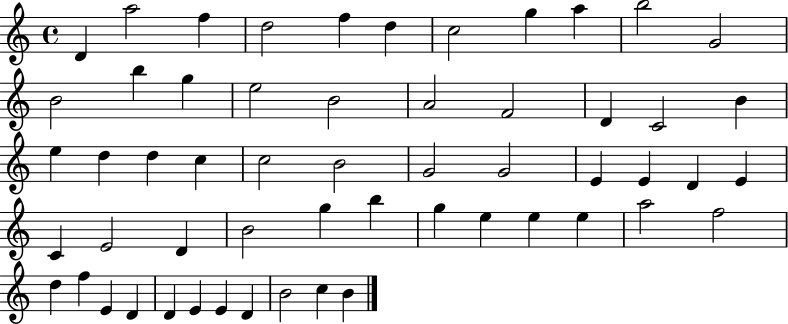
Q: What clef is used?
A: treble